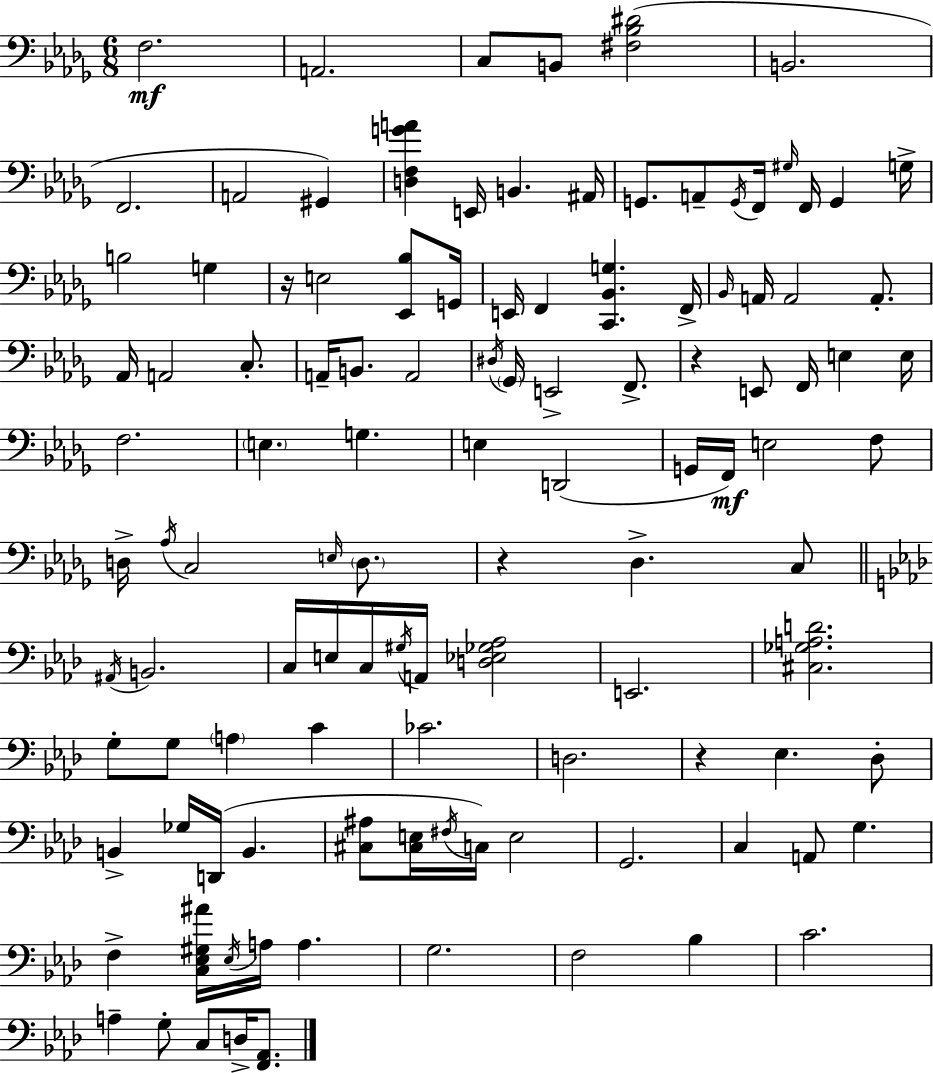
X:1
T:
M:6/8
L:1/8
K:Bbm clef=bass
!mf!F,6 | =A,,6 | C, =B,, ([^F,_B,^D]4 | =B,,6 |
F,,6 | =A,,4 ^G,,2) | [=D,F,=G=A]2 =E,,/2 =B,,3 ^A,,/2 | =G,,3/2 !tenuto!=A,, {/=G,,/2} F,,/2 {^G,/2} F,,/2 =G,,2 !accent!=G,/2 |
=B,4 =G,2 | z/2 =E,4 [_E,,B,] =G,,/2 | =E,,/2 F,,2 [C,,B,,=G,]3 !accent!F,,/2 | {B,,/2} =A,,/2 =A,,4 .=A,,3/2 |
A,,/2 =A,,4 .C,3/2 | !tenuto!=A,,/2 =B,,3/2 =A,,4 | {/^D,/2} G,,/2 !accent!=E,,4 !accent!F,,3/2 | z2 =E,, F,,/2 =E,2 =E,/2 |
F,6 | =E,3 =G,3 | =E,2 (=D,,4 | =G,,/2 !mf!F,,/2) =E,4 F, |
!accent!=D,/2 {/A,/2} C,4 {=E,/2} =D,3/2 | z2 !accent!D,3 C, ||
K:Ab clef=bass
{/^A,,/2} =B,,6 | C,/2 =E,/2 C,/2 {/^G,/2} =A,,/2 [=D,_E,_G,_A,]4 | =E,,6 | [^C,_G,=A,=D]6 |
.G, G, =A,2 C2 | _C6 | =D,6 | z2 E,3 .D, |
!accent!=B,,2 _G,/2 (=D,,/2 =B,,3 | [^C,^A,] [^C,=E,]/2 {/^F,/2} =C,/2) =E,4 | G,,6 | C,2 =A,, G,3 |
!accent!F,2 [C,E,^G,^A]/2 {/E,/2} =A,/2 =A,3 | G,6 | F,4 B,2 | C6 |
!tenuto!=A,2 .G, C, !accent!=D,/2 [F,,_A,,]3/2 |]